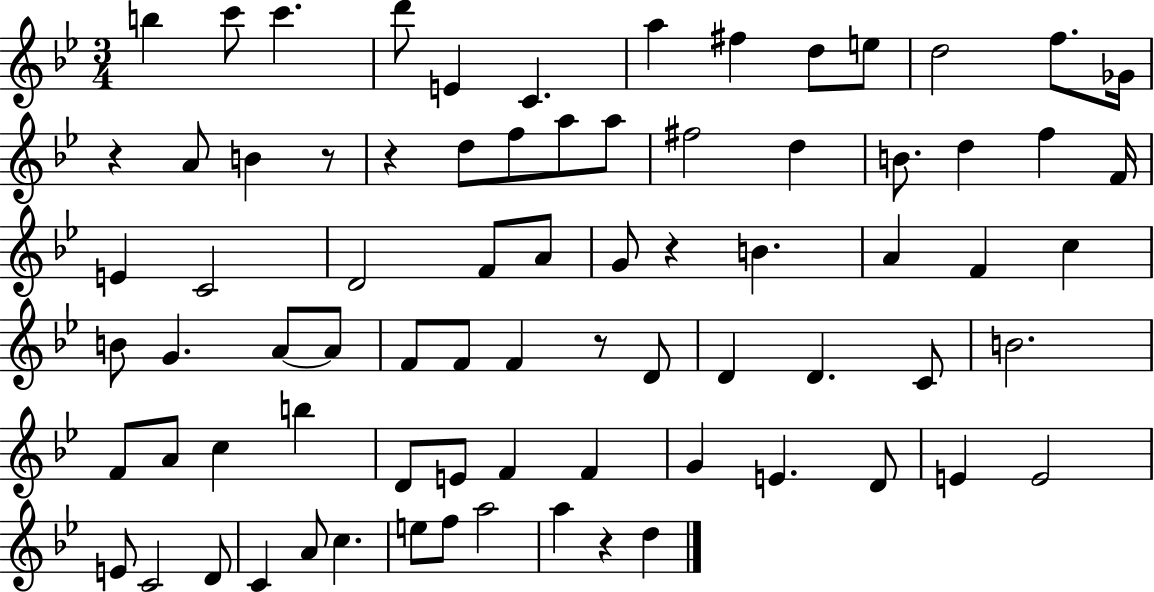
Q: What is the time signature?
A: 3/4